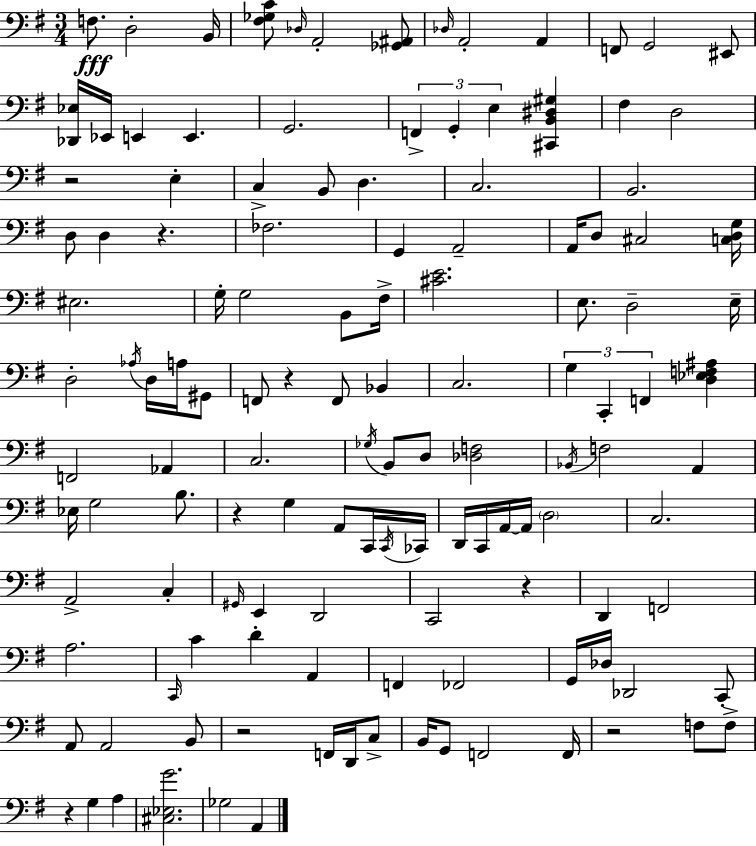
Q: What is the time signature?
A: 3/4